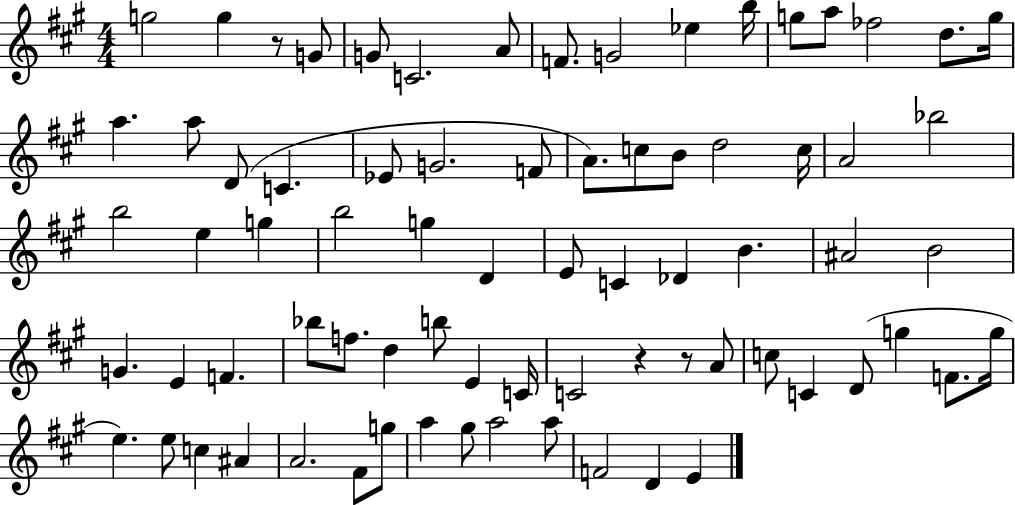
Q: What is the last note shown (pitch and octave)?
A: E4